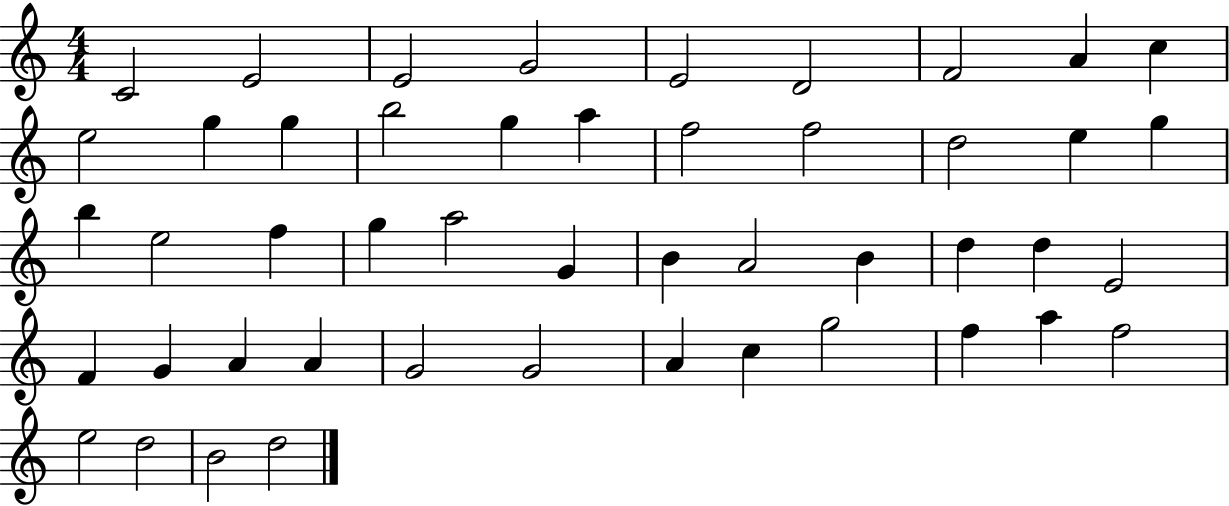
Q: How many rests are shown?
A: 0